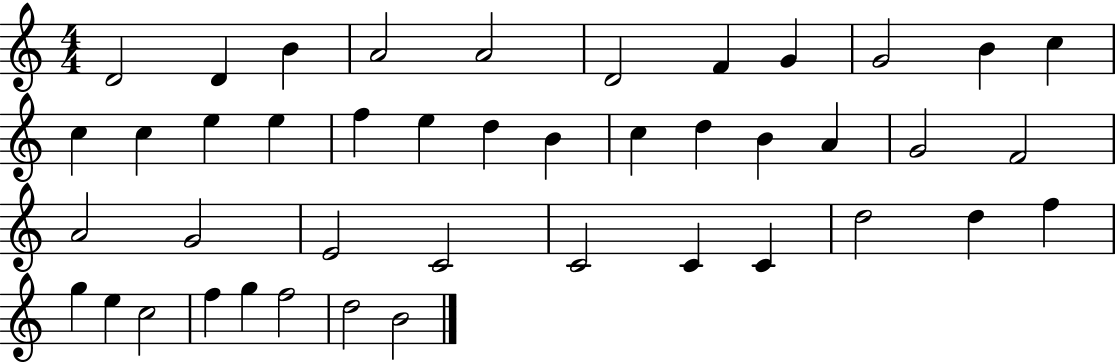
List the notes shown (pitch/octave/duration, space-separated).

D4/h D4/q B4/q A4/h A4/h D4/h F4/q G4/q G4/h B4/q C5/q C5/q C5/q E5/q E5/q F5/q E5/q D5/q B4/q C5/q D5/q B4/q A4/q G4/h F4/h A4/h G4/h E4/h C4/h C4/h C4/q C4/q D5/h D5/q F5/q G5/q E5/q C5/h F5/q G5/q F5/h D5/h B4/h